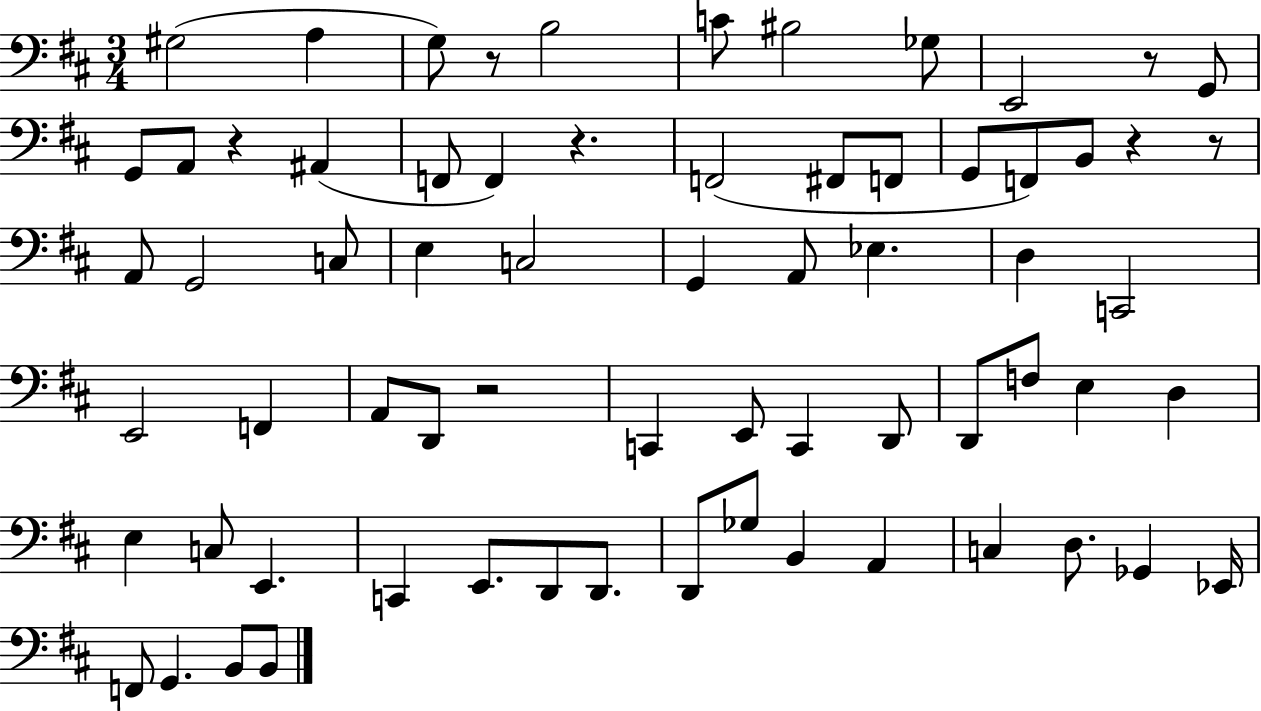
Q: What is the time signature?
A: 3/4